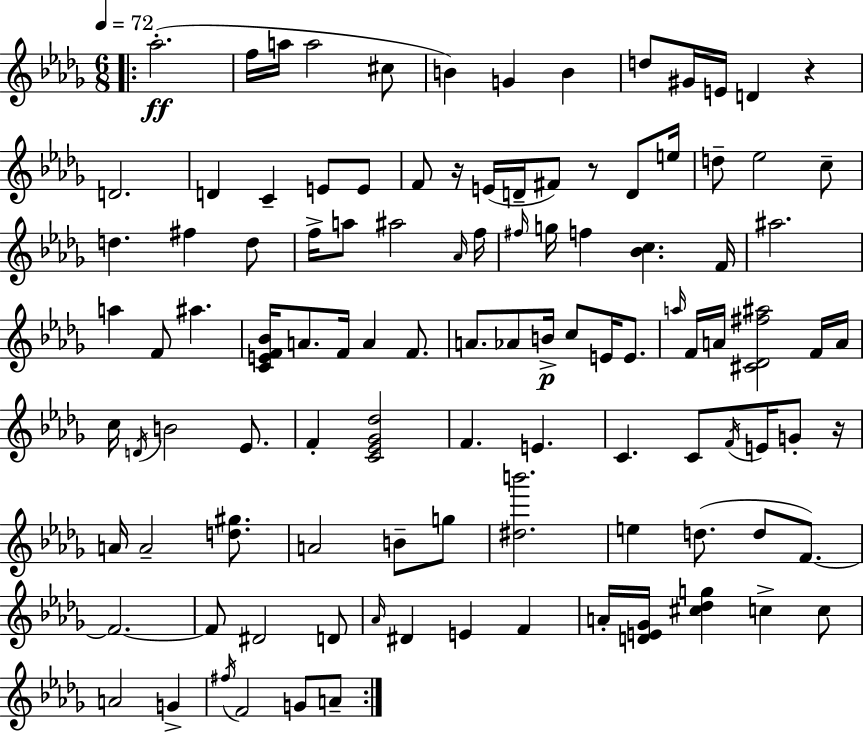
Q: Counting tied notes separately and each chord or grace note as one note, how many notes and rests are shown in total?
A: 107